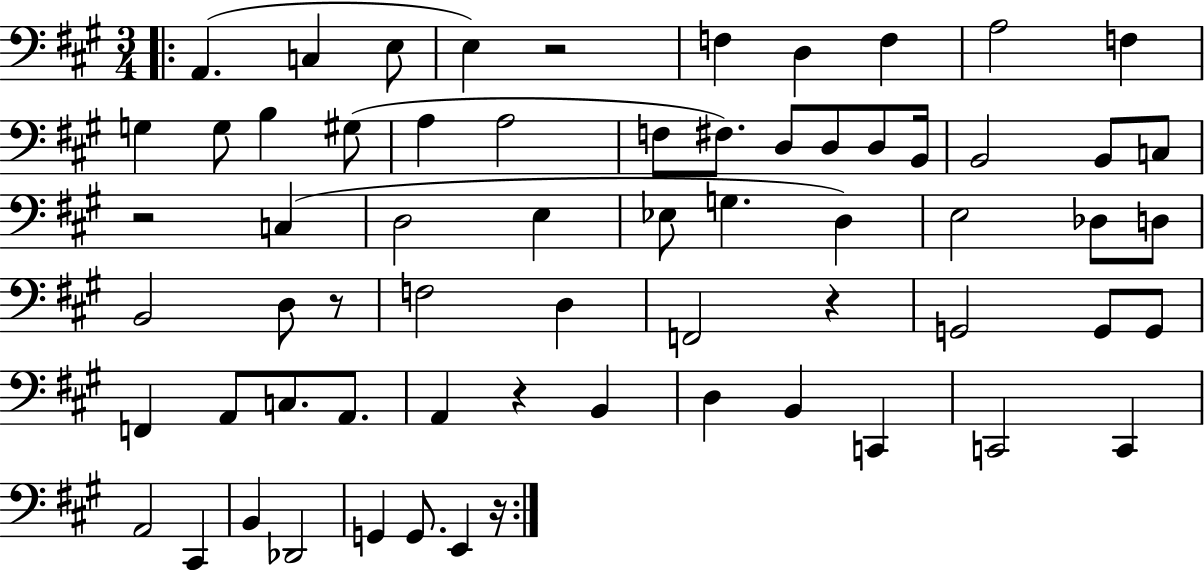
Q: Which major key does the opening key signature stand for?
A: A major